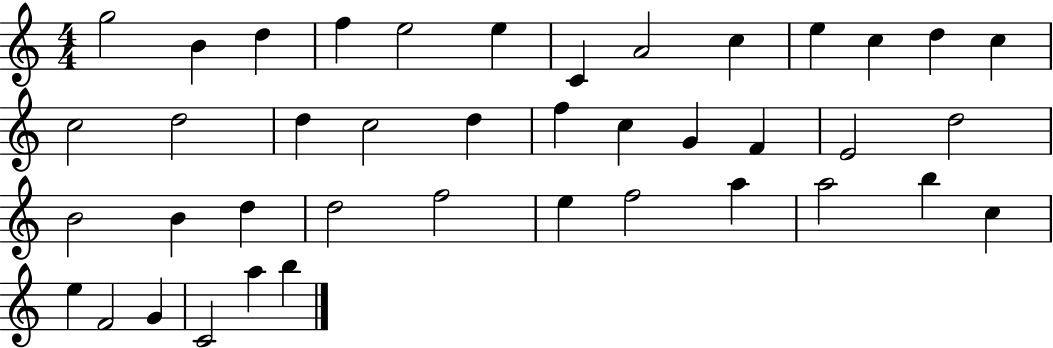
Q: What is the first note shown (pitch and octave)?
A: G5